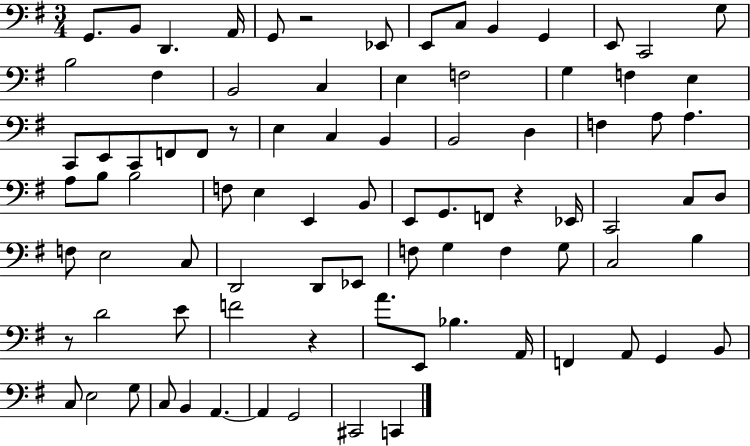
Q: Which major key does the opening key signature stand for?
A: G major